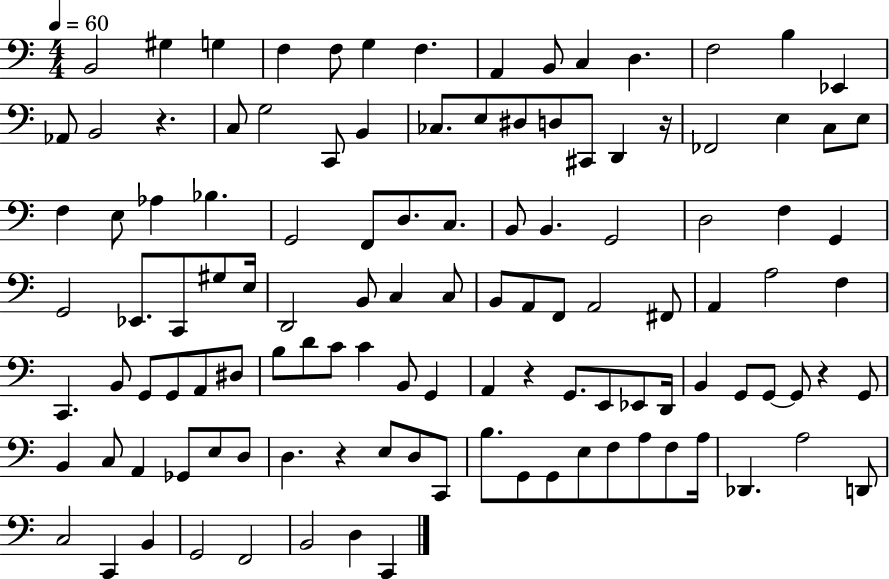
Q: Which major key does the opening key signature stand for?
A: C major